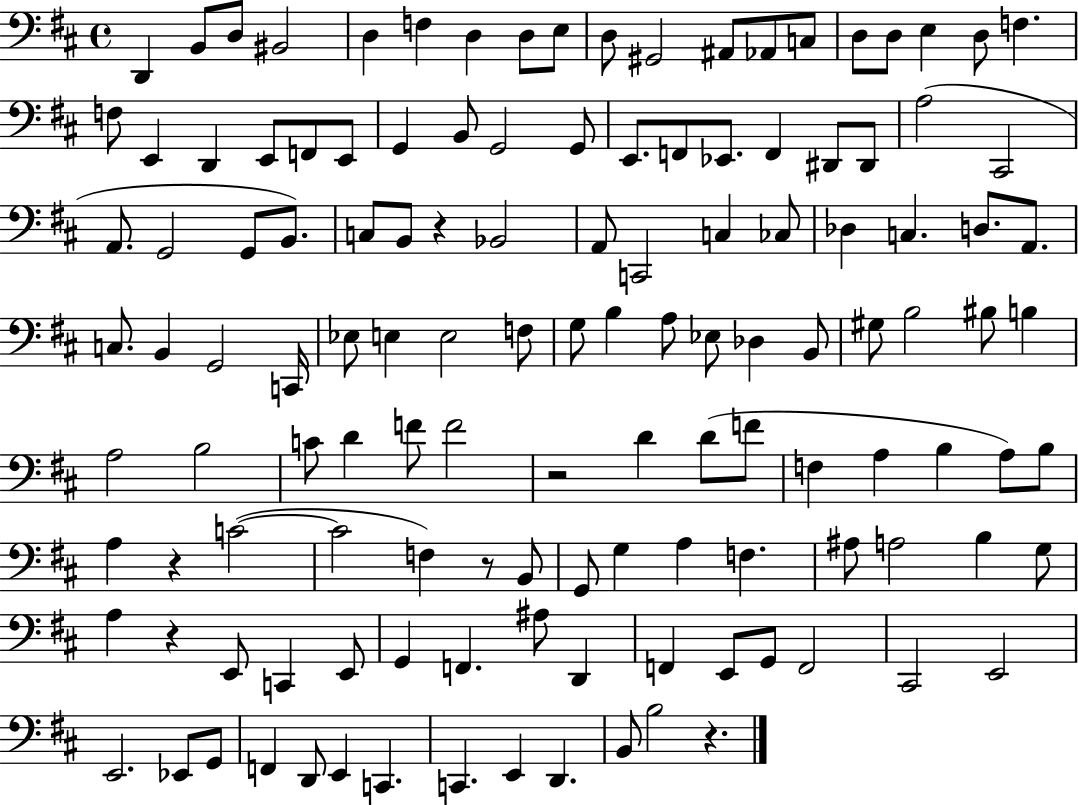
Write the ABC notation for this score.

X:1
T:
M:C
L:1/8
K:D clef=bass
D,,2 B,, D, ^B,,4 | D,2 =F,2 D,2 D, E, | D, ^G,,4 ^A,, _A,, =C, | D, D, E,2 D, =F,3 |
=F, E,,2 D,,2 E,, =F,, E,, | G,,2 B,, G,,4 G,, | E,,3/2 =F,, _E,,3/2 =F,,2 ^D,, ^D,, | (A,4 C,,4 |
A,,3/2 G,,4 G,, B,,3/2) | =C, B,, z2 _B,,4 | A,, =C,,4 =C,2 _C, | _D,2 =C,3 =D,3/2 A,,3/2 |
=C,3/2 B,,2 G,,4 =C,,/2 | _E, =E,2 =E,4 =F, | G, B,2 A, _E, _D,2 B,, | ^G, B,4 ^B, =B,2 |
A,4 B,4 | =C D2 =F =F4 | z4 D2 (D =F | =F,2 A,2 B,2 A,) B, |
A,2 z2 (=C4- | =C4 =F,2) z B,, | G,, G,2 A,2 =F,3 | ^A, =A,4 B,2 G, |
A,2 z2 E,, =C,,2 E,, | G,,2 =F,,3 ^A, D,,2 | =F,,2 E,, G,, =F,,4 | C,,4 E,,4 |
E,,6 _E,, G,, | =F,,2 D,, E,,2 =C,,3 | =C,,3 E,,2 D,,3 | B,, B,4 z3 |]